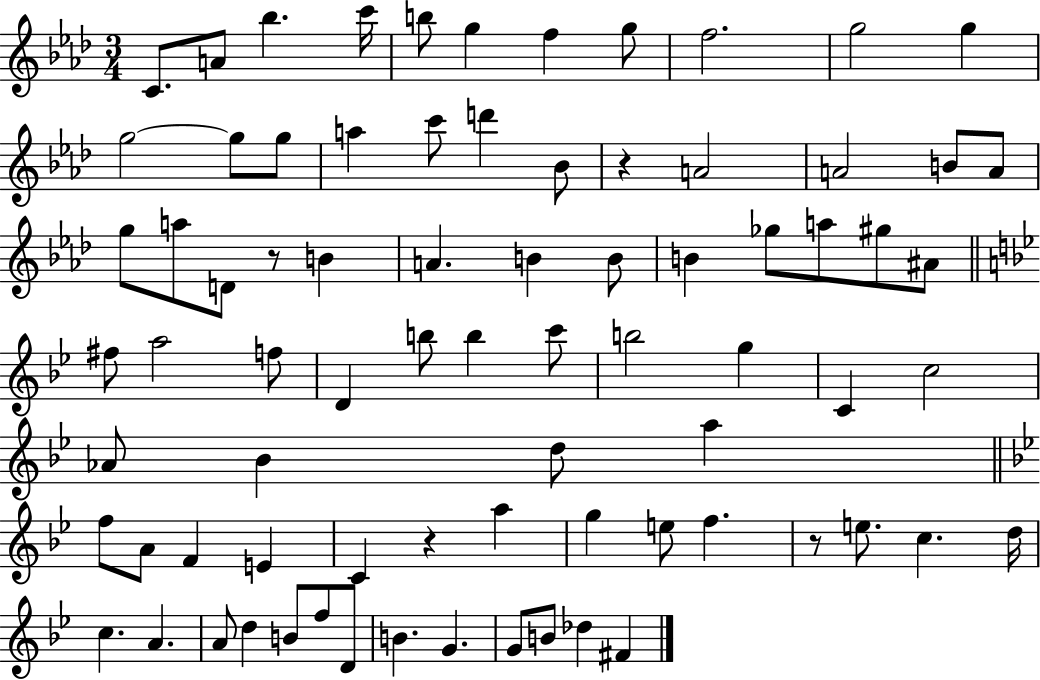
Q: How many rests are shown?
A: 4